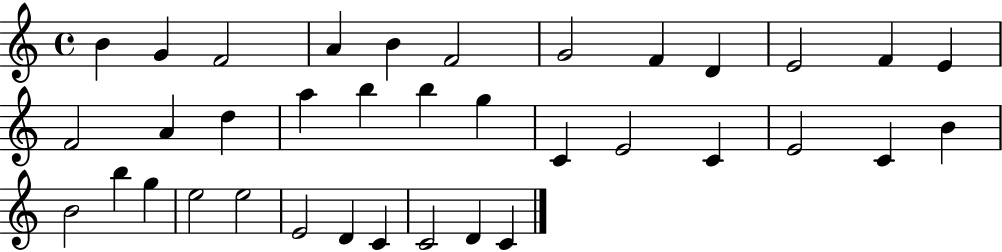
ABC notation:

X:1
T:
M:C
L:1/8
K:C
B2 G2 F4 | A2 B2 F4 | G4 F2 D2 | E4 F2 E2 |
F4 A2 d2 | a2 b2 b2 g2 | C2 E4 C2 | E4 C2 B2 |
B4 b2 g2 | e4 e4 | E4 D2 C2 | C4 D2 C2 |]